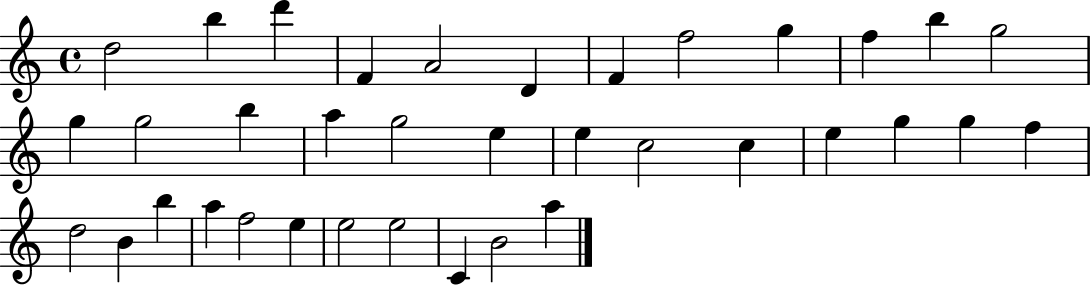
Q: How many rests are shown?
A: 0